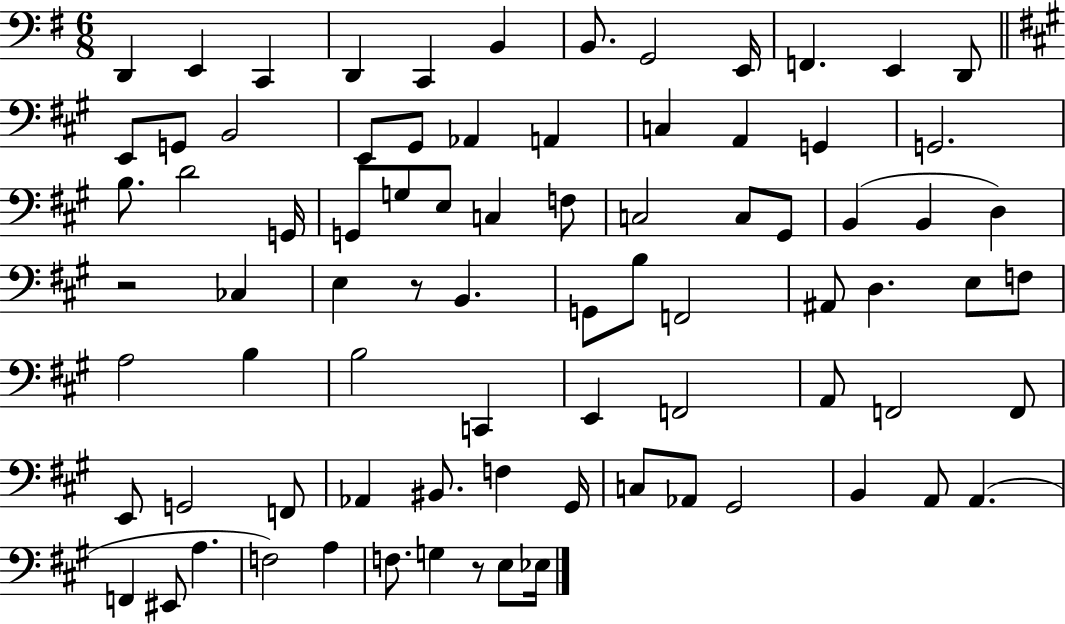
{
  \clef bass
  \numericTimeSignature
  \time 6/8
  \key g \major
  d,4 e,4 c,4 | d,4 c,4 b,4 | b,8. g,2 e,16 | f,4. e,4 d,8 | \break \bar "||" \break \key a \major e,8 g,8 b,2 | e,8 gis,8 aes,4 a,4 | c4 a,4 g,4 | g,2. | \break b8. d'2 g,16 | g,8 g8 e8 c4 f8 | c2 c8 gis,8 | b,4( b,4 d4) | \break r2 ces4 | e4 r8 b,4. | g,8 b8 f,2 | ais,8 d4. e8 f8 | \break a2 b4 | b2 c,4 | e,4 f,2 | a,8 f,2 f,8 | \break e,8 g,2 f,8 | aes,4 bis,8. f4 gis,16 | c8 aes,8 gis,2 | b,4 a,8 a,4.( | \break f,4 eis,8 a4. | f2) a4 | f8. g4 r8 e8 ees16 | \bar "|."
}